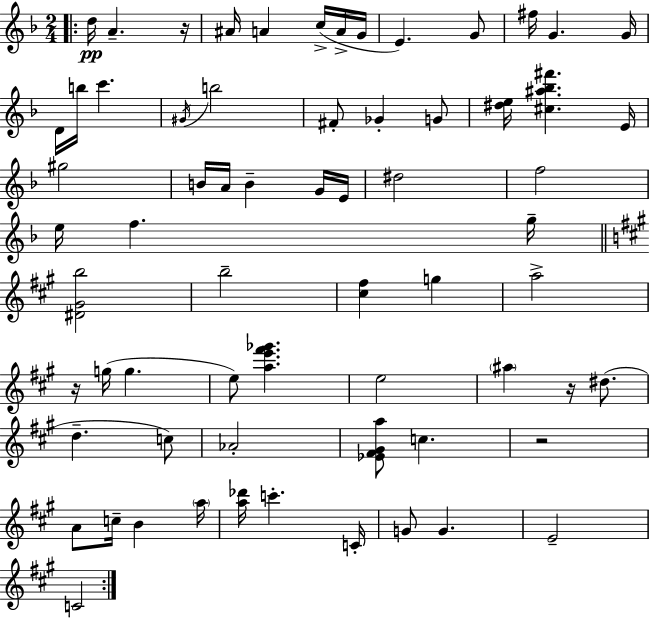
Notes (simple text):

D5/s A4/q. R/s A#4/s A4/q C5/s A4/s G4/s E4/q. G4/e F#5/s G4/q. G4/s D4/s B5/s C6/q. {G#4/s} B5/h F#4/e Gb4/q G4/e [D#5,E5]/s [C#5,A#5,Bb5,F#6]/q. E4/s G#5/h B4/s A4/s B4/q G4/s E4/s D#5/h F5/h E5/s F5/q. G5/s [D#4,G#4,B5]/h B5/h [C#5,F#5]/q G5/q A5/h R/s G5/s G5/q. E5/e [A5,E6,F#6,Gb6]/q. E5/h A#5/q R/s D#5/e. D5/q. C5/e Ab4/h [Eb4,F#4,G#4,A5]/e C5/q. R/h A4/e C5/s B4/q A5/s [A5,Db6]/s C6/q. C4/s G4/e G4/q. E4/h C4/h